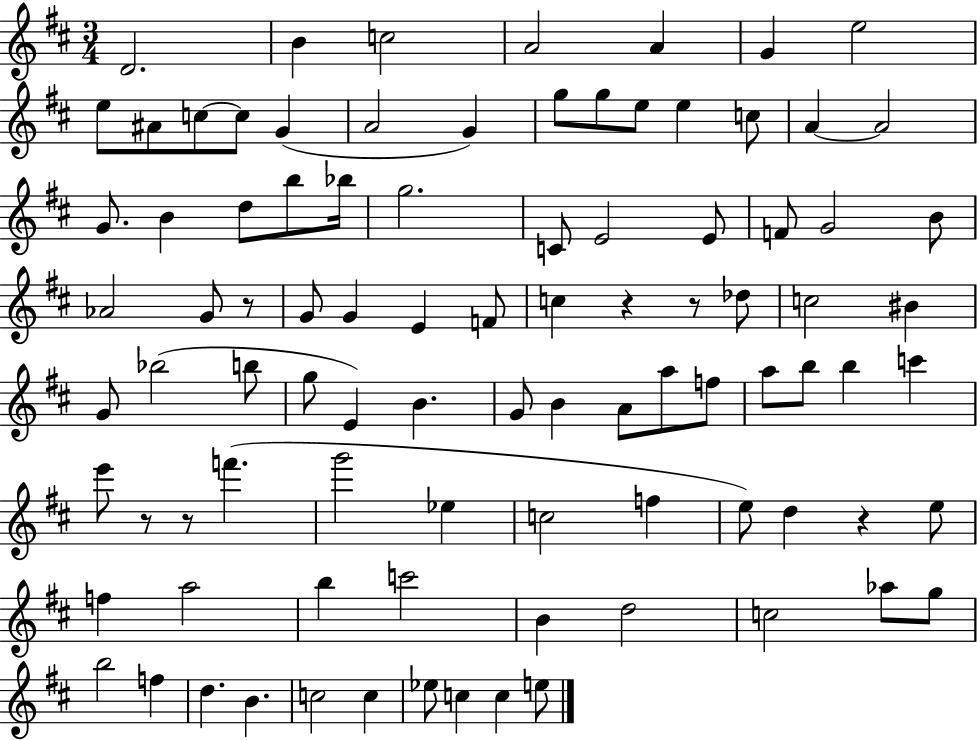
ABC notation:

X:1
T:
M:3/4
L:1/8
K:D
D6 | B2 =c4 | A4 A2 | G2 e4 |
e ^A =c- =c (G2 | A4 G2) | g g e e2 =c | A2- A4 |
G3/2 B2 d b _b/2 | g6 | =C E4 E | =F G4 B |
_A4 G z | G G2 E2 =F | =c2 z2 z _d | =c4 ^B2 |
G (_b4 =b | g E2) B3 | G B2 A a =f | a b b2 =c'2 |
e' z z (=f'3 | g'4 _e2 | =c4 =f2 | e) d2 z2 e |
=f2 a4 | b2 =c'4 | B2 d4 | =c4 _a g |
b4 =f2 | d3 B3 | =c4 =c2 | _e =c2 =c2 =e |]